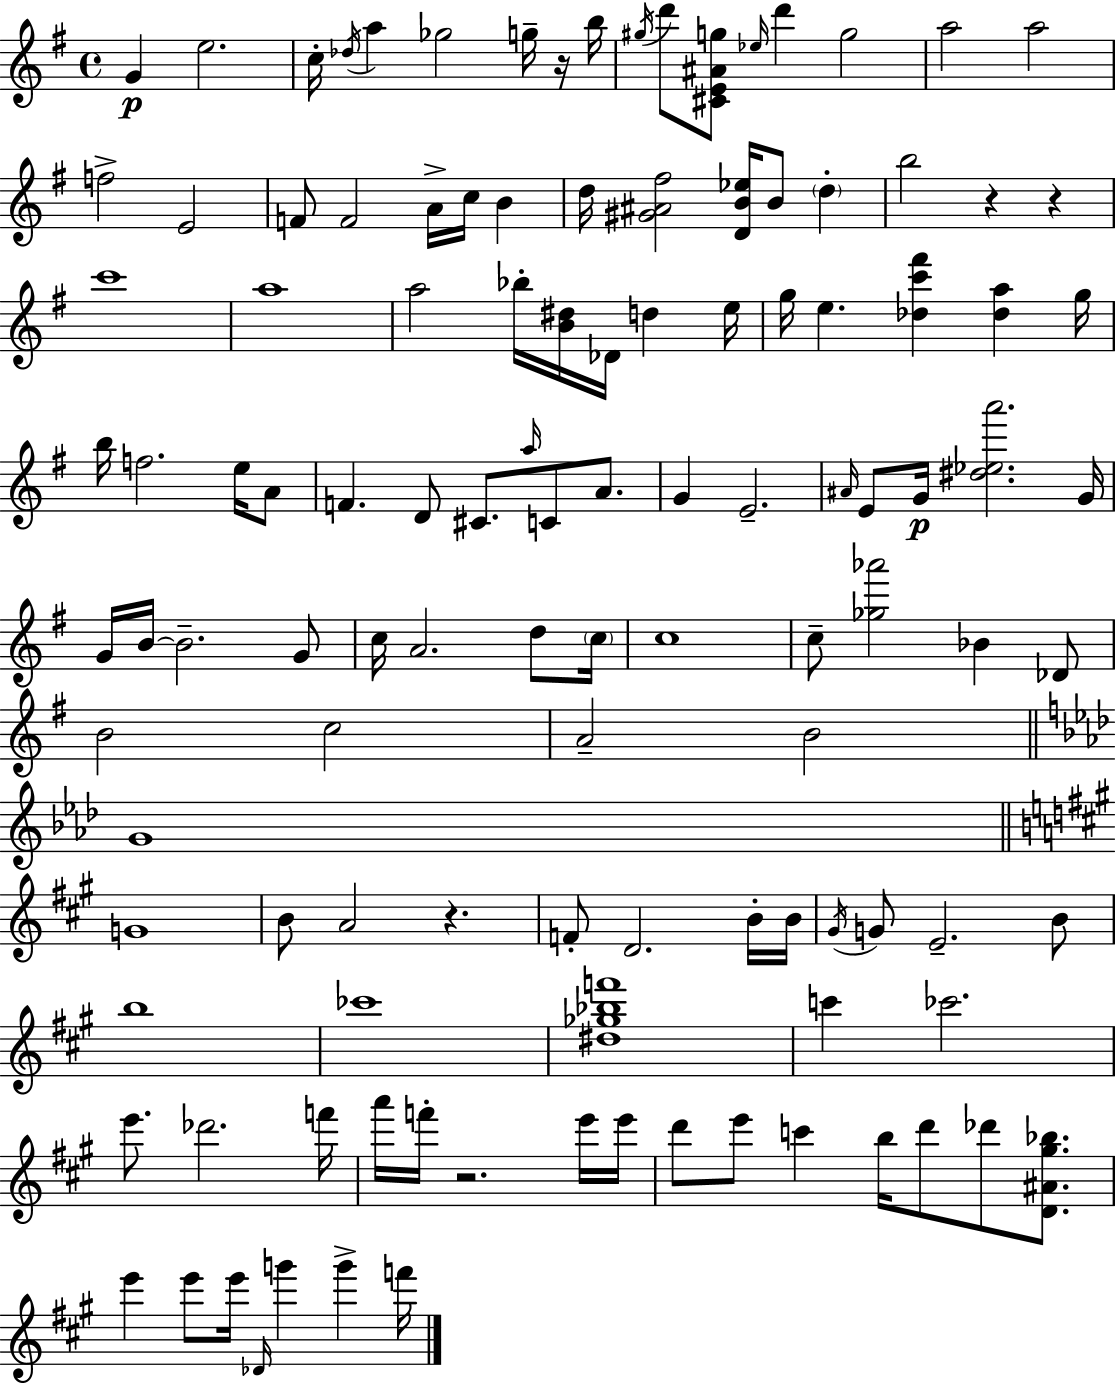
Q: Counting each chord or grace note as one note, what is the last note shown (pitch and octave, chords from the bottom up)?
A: F6